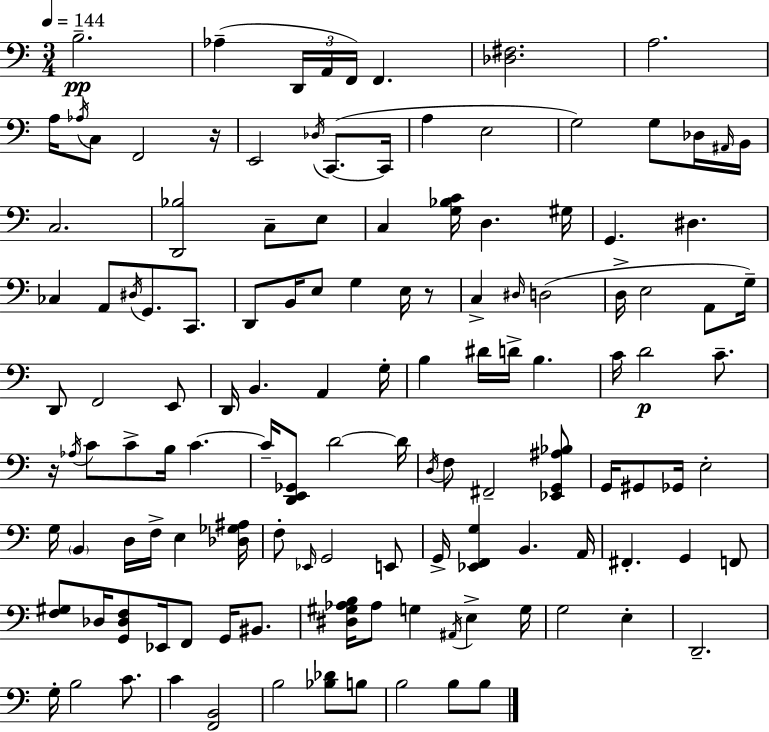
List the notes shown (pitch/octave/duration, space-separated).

B3/h. Ab3/q 3(D2/s A2/s F2/s) F2/q. [Db3,F#3]/h. A3/h. A3/s {Ab3/s} C3/e F2/h R/s E2/h {Db3/s} C2/e. C2/s A3/q E3/h G3/h G3/e Db3/s {A#2/s} B2/s C3/h. [D2,Bb3]/h C3/e E3/e C3/q [G3,Bb3,C4]/s D3/q. G#3/s G2/q. D#3/q. Cb3/q A2/e {D#3/s} G2/e. C2/e. D2/e B2/s E3/e G3/q E3/s R/e C3/q {D#3/s} D3/h D3/s E3/h A2/e G3/s D2/e F2/h E2/e D2/s B2/q. A2/q G3/s B3/q D#4/s D4/s B3/q. C4/s D4/h C4/e. R/s {Ab3/s} C4/e C4/e B3/s C4/q. C4/s [D2,E2,Gb2]/e D4/h D4/s {D3/s} F3/e F#2/h [Eb2,G2,A#3,Bb3]/e G2/s G#2/e Gb2/s E3/h G3/s B2/q D3/s F3/s E3/q [Db3,Gb3,A#3]/s F3/e {Eb2/s} G2/h E2/e G2/s [Eb2,F2,G3]/q B2/q. A2/s F#2/q. G2/q F2/e [F3,G#3]/e Db3/s [G2,Db3,F3]/e Eb2/s F2/e G2/s B#2/e. [D#3,G#3,Ab3,B3]/s Ab3/e G3/q {A#2/s} E3/q G3/s G3/h E3/q D2/h. G3/s B3/h C4/e. C4/q [F2,B2]/h B3/h [Bb3,Db4]/e B3/e B3/h B3/e B3/e